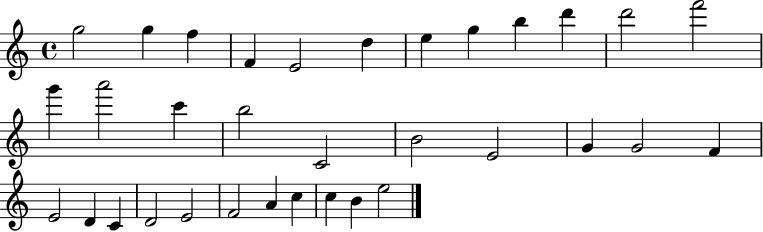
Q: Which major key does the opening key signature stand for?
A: C major